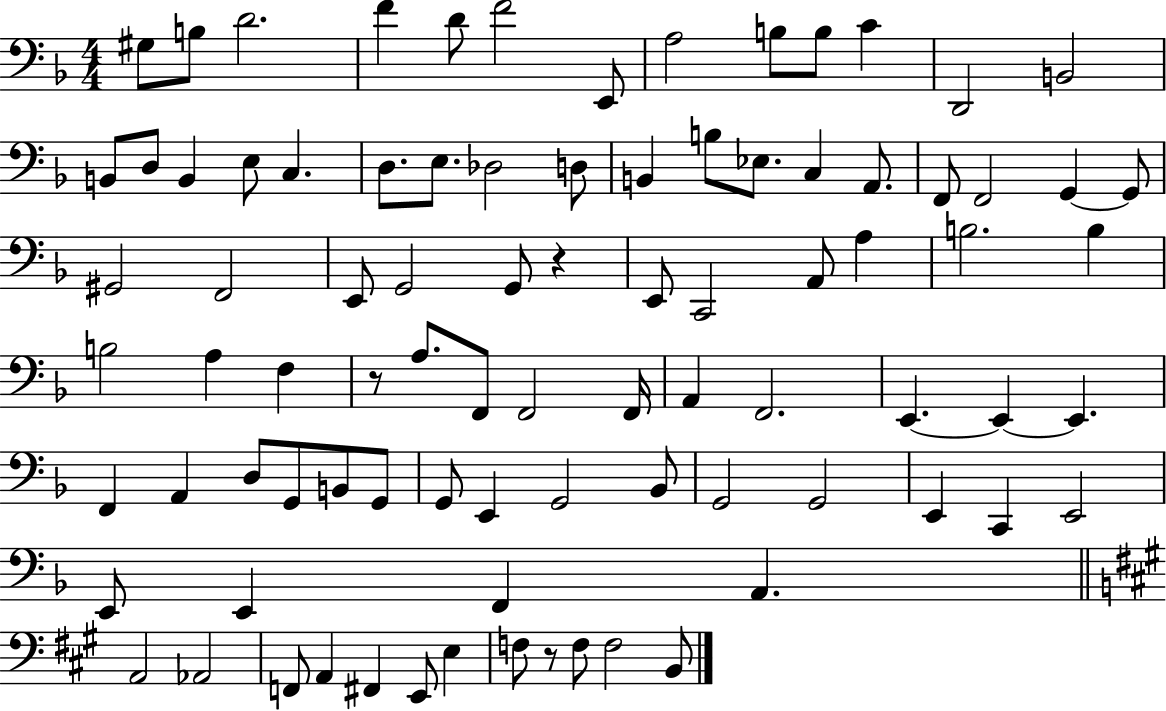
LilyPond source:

{
  \clef bass
  \numericTimeSignature
  \time 4/4
  \key f \major
  gis8 b8 d'2. | f'4 d'8 f'2 e,8 | a2 b8 b8 c'4 | d,2 b,2 | \break b,8 d8 b,4 e8 c4. | d8. e8. des2 d8 | b,4 b8 ees8. c4 a,8. | f,8 f,2 g,4~ g,8 | \break gis,2 f,2 | e,8 g,2 g,8 r4 | e,8 c,2 a,8 a4 | b2. b4 | \break b2 a4 f4 | r8 a8. f,8 f,2 f,16 | a,4 f,2. | e,4.~ e,4~ e,4. | \break f,4 a,4 d8 g,8 b,8 g,8 | g,8 e,4 g,2 bes,8 | g,2 g,2 | e,4 c,4 e,2 | \break e,8 e,4 f,4 a,4. | \bar "||" \break \key a \major a,2 aes,2 | f,8 a,4 fis,4 e,8 e4 | f8 r8 f8 f2 b,8 | \bar "|."
}